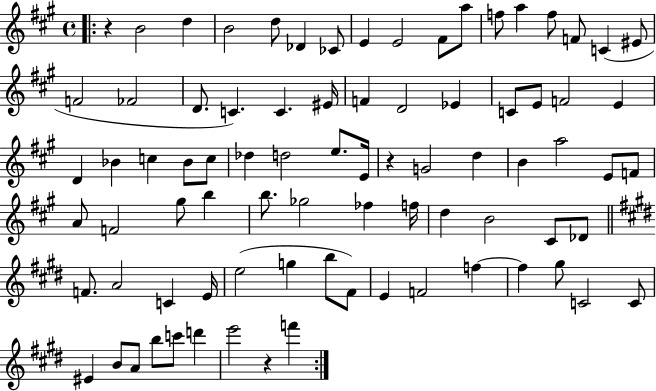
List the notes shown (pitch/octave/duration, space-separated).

R/q B4/h D5/q B4/h D5/e Db4/q Cb4/e E4/q E4/h F#4/e A5/e F5/e A5/q F5/e F4/e C4/q E#4/e F4/h Fb4/h D4/e. C4/q. C4/q. E#4/s F4/q D4/h Eb4/q C4/e E4/e F4/h E4/q D4/q Bb4/q C5/q Bb4/e C5/e Db5/q D5/h E5/e. E4/s R/q G4/h D5/q B4/q A5/h E4/e F4/e A4/e F4/h G#5/e B5/q B5/e. Gb5/h Fb5/q F5/s D5/q B4/h C#4/e Db4/e F4/e. A4/h C4/q E4/s E5/h G5/q B5/e F#4/e E4/q F4/h F5/q F5/q G#5/e C4/h C4/e E#4/q B4/e A4/e B5/e C6/e D6/q E6/h R/q F6/q